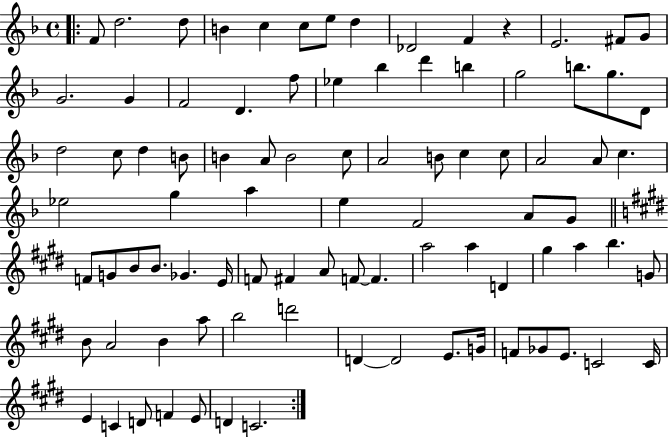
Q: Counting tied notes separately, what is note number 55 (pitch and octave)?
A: F4